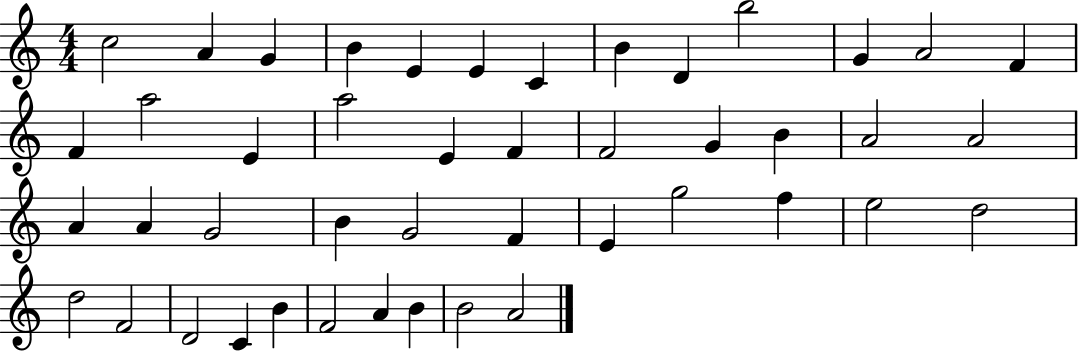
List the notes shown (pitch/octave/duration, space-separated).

C5/h A4/q G4/q B4/q E4/q E4/q C4/q B4/q D4/q B5/h G4/q A4/h F4/q F4/q A5/h E4/q A5/h E4/q F4/q F4/h G4/q B4/q A4/h A4/h A4/q A4/q G4/h B4/q G4/h F4/q E4/q G5/h F5/q E5/h D5/h D5/h F4/h D4/h C4/q B4/q F4/h A4/q B4/q B4/h A4/h